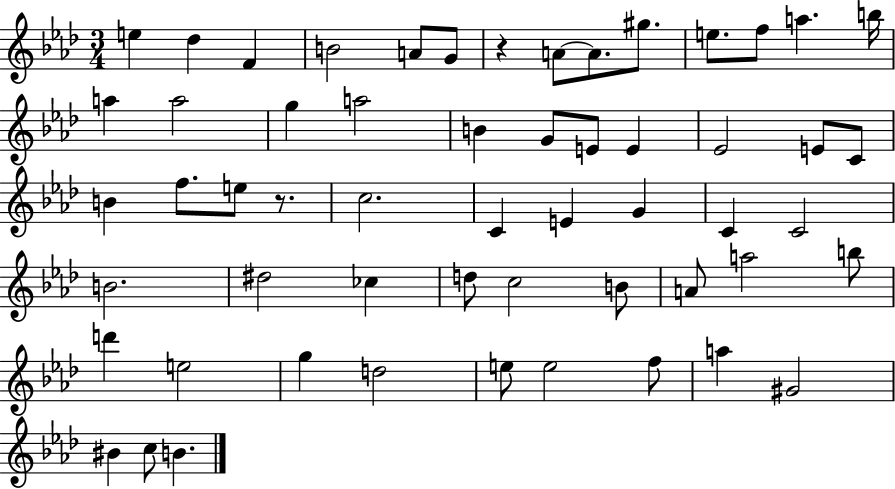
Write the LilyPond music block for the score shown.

{
  \clef treble
  \numericTimeSignature
  \time 3/4
  \key aes \major
  e''4 des''4 f'4 | b'2 a'8 g'8 | r4 a'8~ a'8. gis''8. | e''8. f''8 a''4. b''16 | \break a''4 a''2 | g''4 a''2 | b'4 g'8 e'8 e'4 | ees'2 e'8 c'8 | \break b'4 f''8. e''8 r8. | c''2. | c'4 e'4 g'4 | c'4 c'2 | \break b'2. | dis''2 ces''4 | d''8 c''2 b'8 | a'8 a''2 b''8 | \break d'''4 e''2 | g''4 d''2 | e''8 e''2 f''8 | a''4 gis'2 | \break bis'4 c''8 b'4. | \bar "|."
}